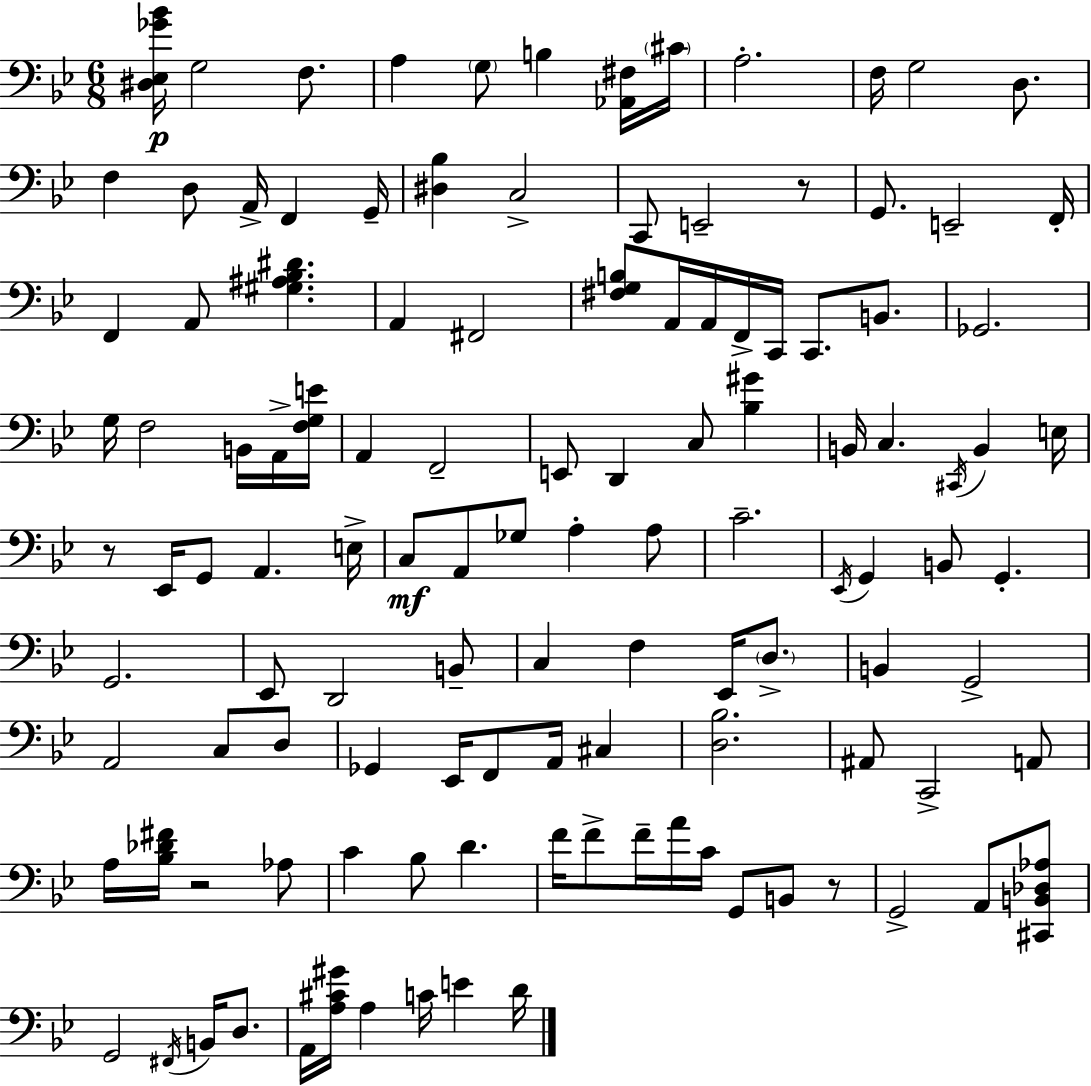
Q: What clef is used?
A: bass